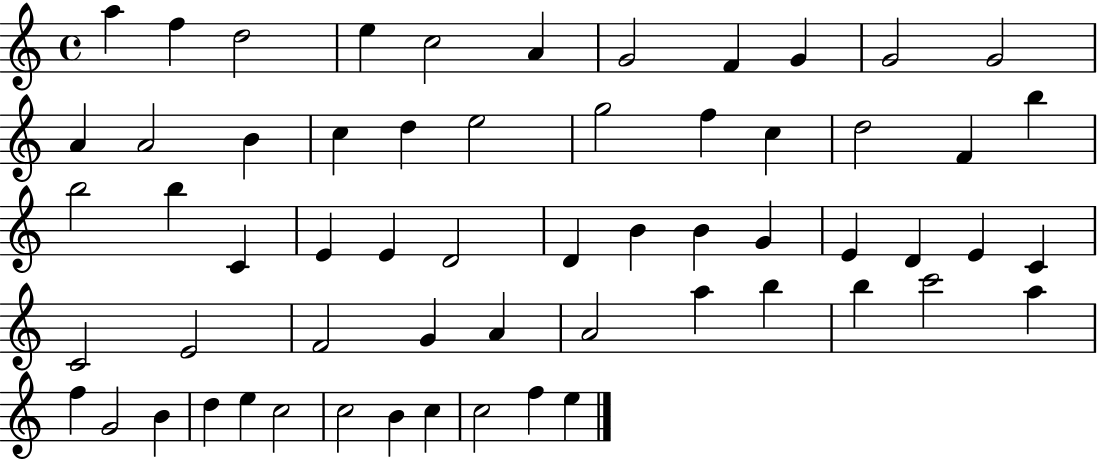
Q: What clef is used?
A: treble